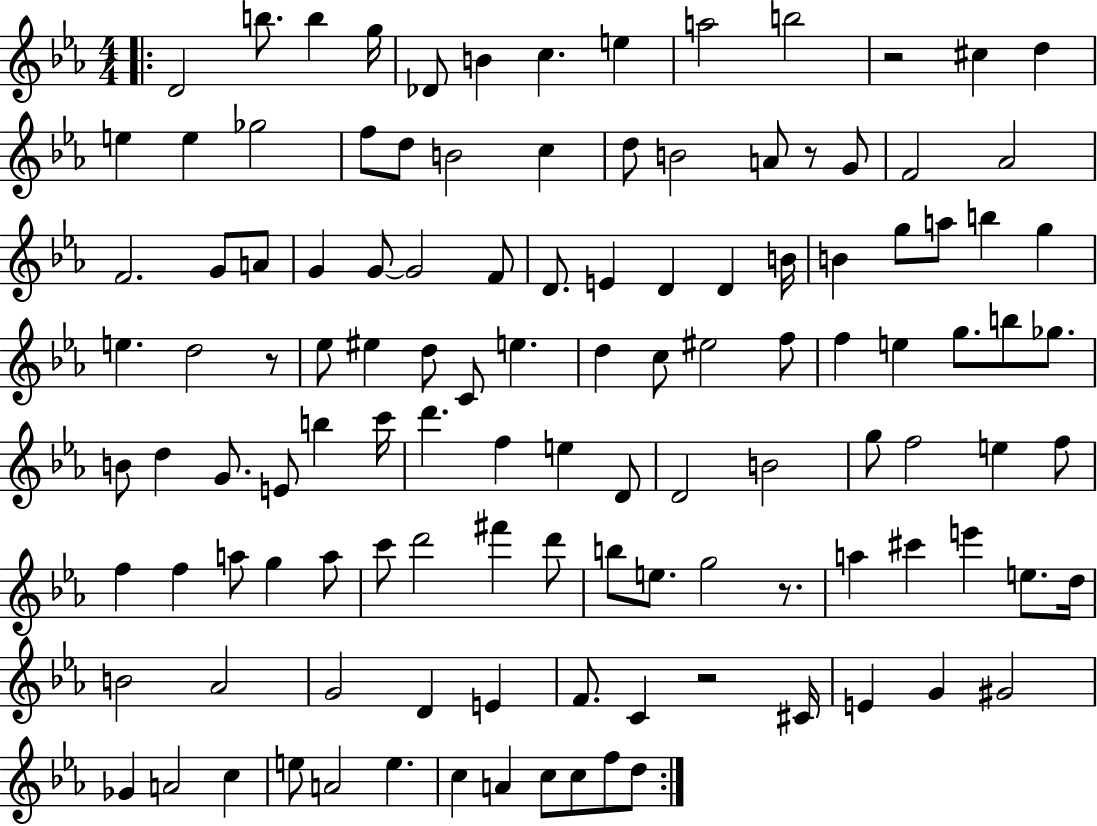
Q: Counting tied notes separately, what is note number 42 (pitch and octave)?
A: G5